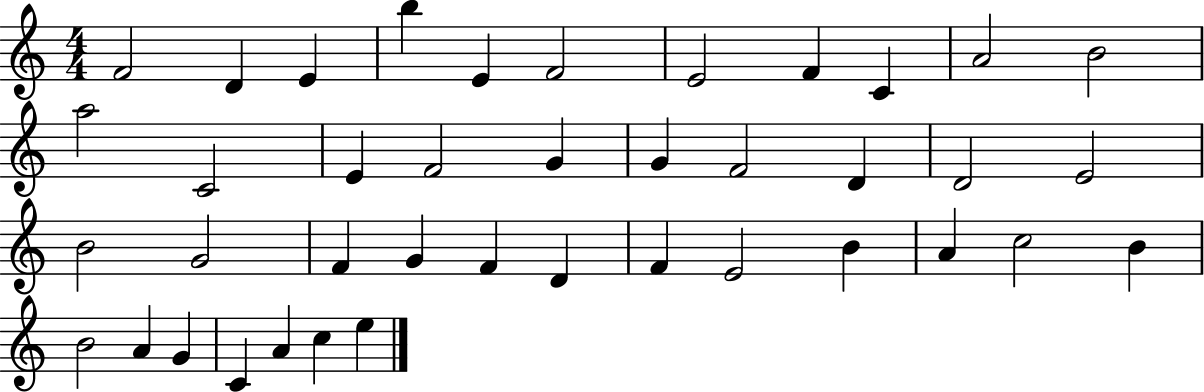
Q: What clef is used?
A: treble